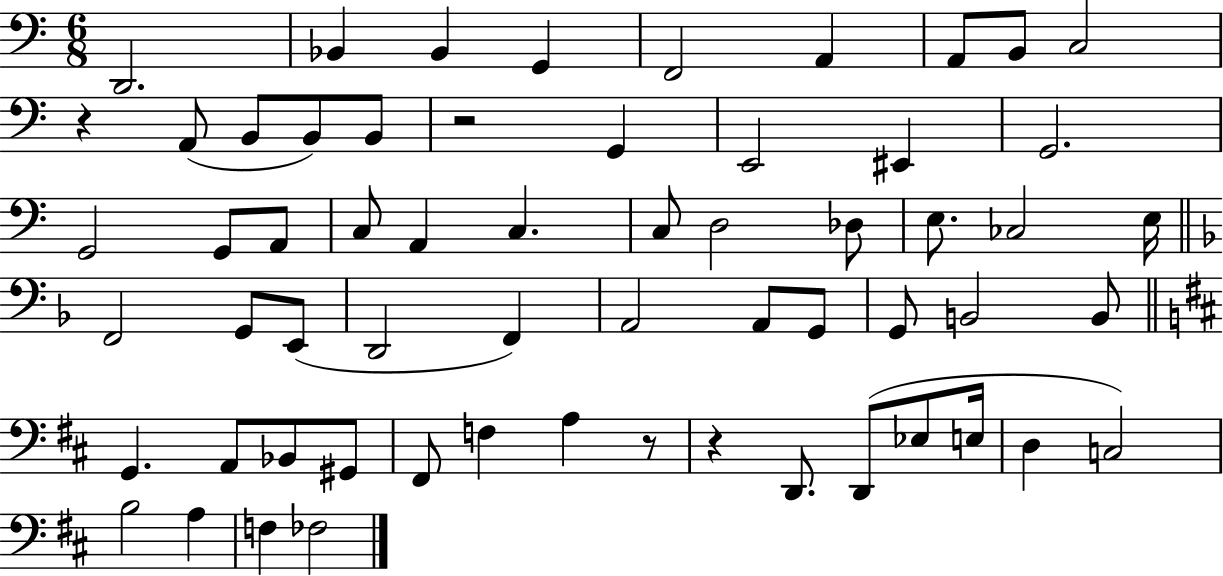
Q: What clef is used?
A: bass